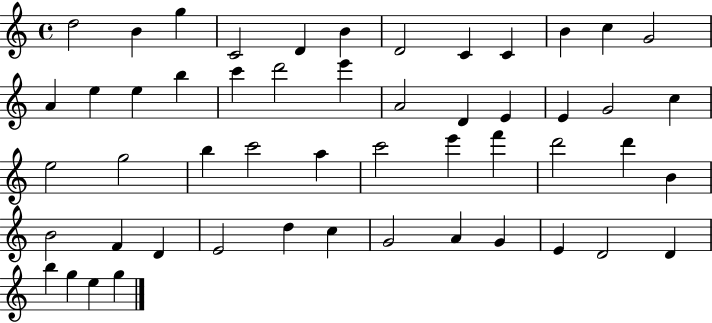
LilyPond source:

{
  \clef treble
  \time 4/4
  \defaultTimeSignature
  \key c \major
  d''2 b'4 g''4 | c'2 d'4 b'4 | d'2 c'4 c'4 | b'4 c''4 g'2 | \break a'4 e''4 e''4 b''4 | c'''4 d'''2 e'''4 | a'2 d'4 e'4 | e'4 g'2 c''4 | \break e''2 g''2 | b''4 c'''2 a''4 | c'''2 e'''4 f'''4 | d'''2 d'''4 b'4 | \break b'2 f'4 d'4 | e'2 d''4 c''4 | g'2 a'4 g'4 | e'4 d'2 d'4 | \break b''4 g''4 e''4 g''4 | \bar "|."
}